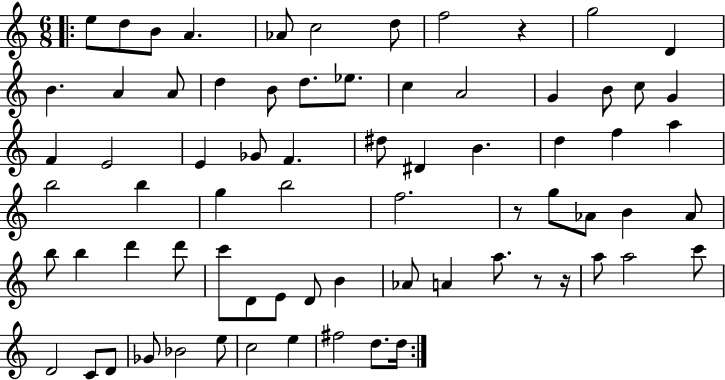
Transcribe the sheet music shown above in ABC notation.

X:1
T:
M:6/8
L:1/8
K:C
|: e d B A3 | _A c4 d | f4 z2 | g4 D2 |
B3 A2 A | d2 B d3/2 _e3/2 | c2 A4 | G2 B c G2 |
F2 E4 | E2 _G F3 | ^d ^D2 B3 | d2 f2 a2 |
b4 b2 | g2 b4 | f6 | z g _A B2 _A |
b b2 d'2 d' | c' D E D B2 | _A =A2 =a3/2 z z/2 | a a4 c' |
D4 C D | _G _B4 e | c4 e2 | ^f4 d3/2 d/2 :|